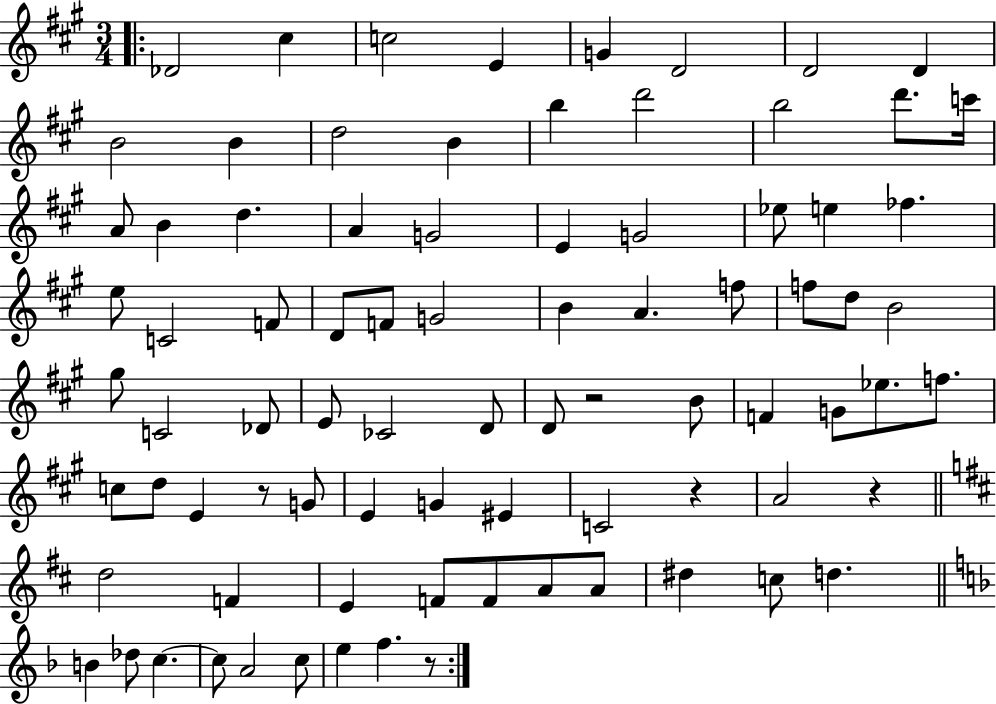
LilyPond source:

{
  \clef treble
  \numericTimeSignature
  \time 3/4
  \key a \major
  \repeat volta 2 { \bar ".|:" des'2 cis''4 | c''2 e'4 | g'4 d'2 | d'2 d'4 | \break b'2 b'4 | d''2 b'4 | b''4 d'''2 | b''2 d'''8. c'''16 | \break a'8 b'4 d''4. | a'4 g'2 | e'4 g'2 | ees''8 e''4 fes''4. | \break e''8 c'2 f'8 | d'8 f'8 g'2 | b'4 a'4. f''8 | f''8 d''8 b'2 | \break gis''8 c'2 des'8 | e'8 ces'2 d'8 | d'8 r2 b'8 | f'4 g'8 ees''8. f''8. | \break c''8 d''8 e'4 r8 g'8 | e'4 g'4 eis'4 | c'2 r4 | a'2 r4 | \break \bar "||" \break \key b \minor d''2 f'4 | e'4 f'8 f'8 a'8 a'8 | dis''4 c''8 d''4. | \bar "||" \break \key f \major b'4 des''8 c''4.~ | c''8 a'2 c''8 | e''4 f''4. r8 | }
}